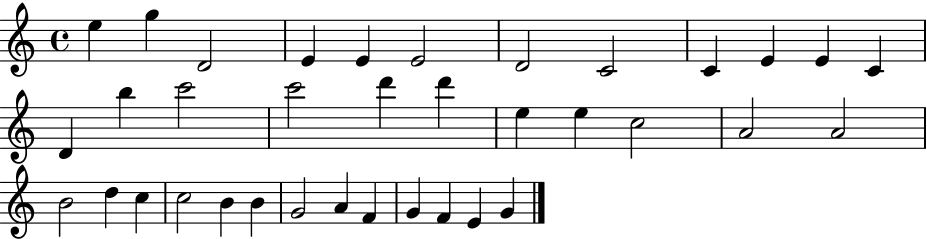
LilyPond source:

{
  \clef treble
  \time 4/4
  \defaultTimeSignature
  \key c \major
  e''4 g''4 d'2 | e'4 e'4 e'2 | d'2 c'2 | c'4 e'4 e'4 c'4 | \break d'4 b''4 c'''2 | c'''2 d'''4 d'''4 | e''4 e''4 c''2 | a'2 a'2 | \break b'2 d''4 c''4 | c''2 b'4 b'4 | g'2 a'4 f'4 | g'4 f'4 e'4 g'4 | \break \bar "|."
}